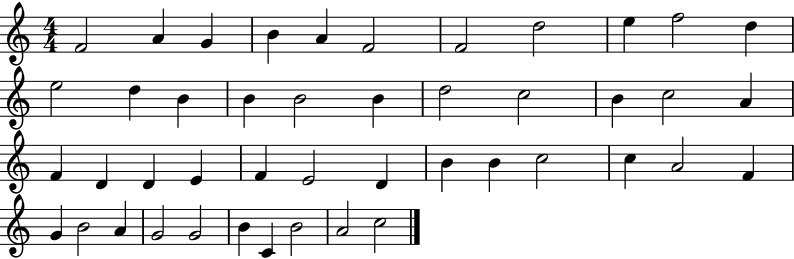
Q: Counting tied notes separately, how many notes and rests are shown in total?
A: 45